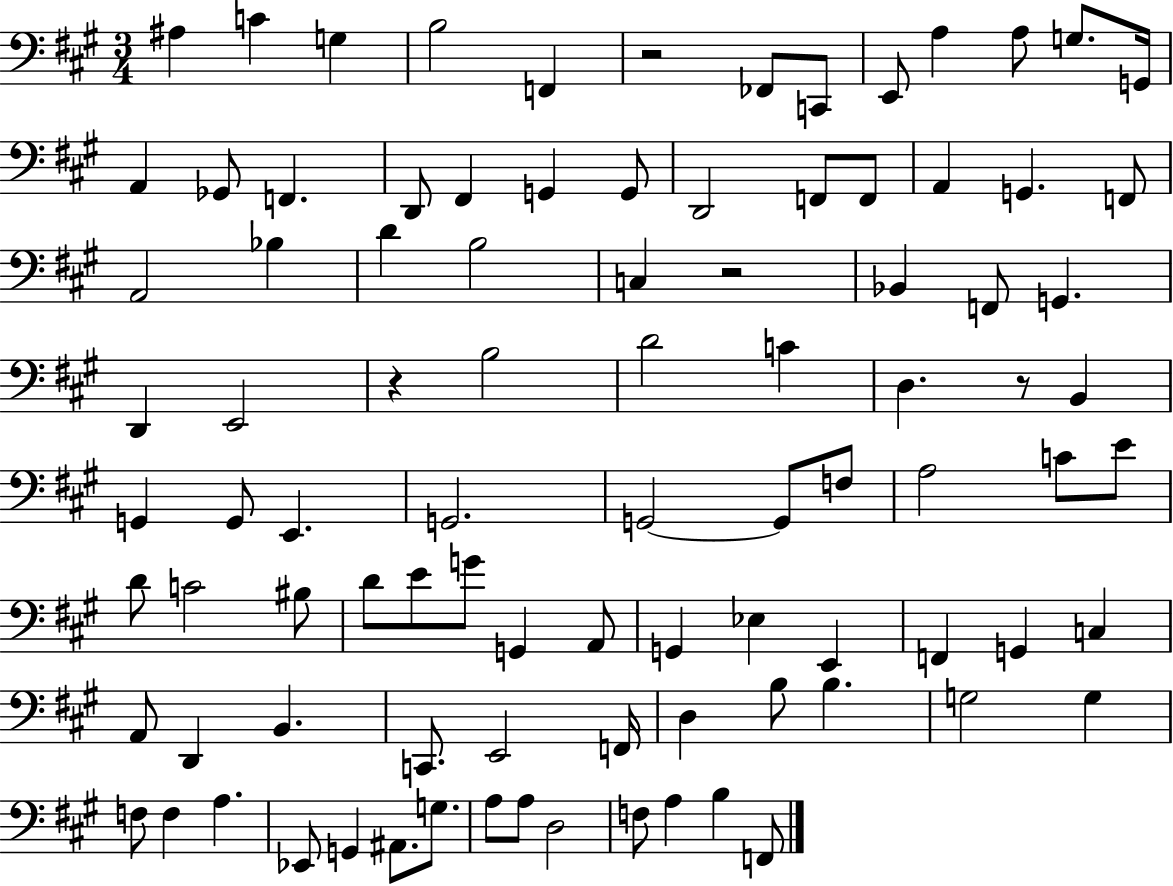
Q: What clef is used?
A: bass